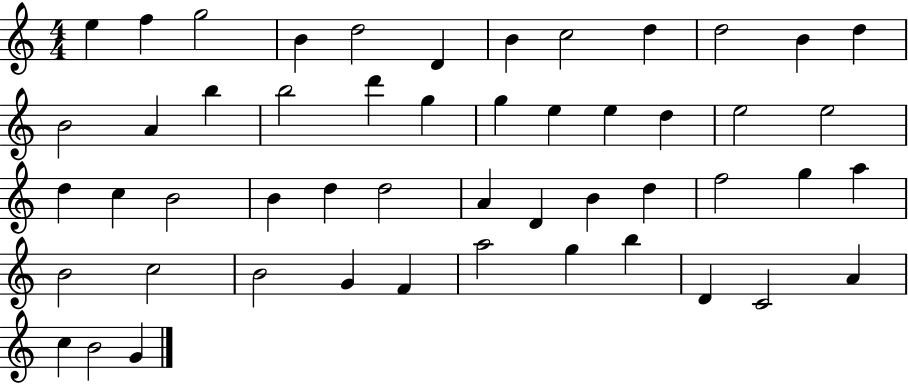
{
  \clef treble
  \numericTimeSignature
  \time 4/4
  \key c \major
  e''4 f''4 g''2 | b'4 d''2 d'4 | b'4 c''2 d''4 | d''2 b'4 d''4 | \break b'2 a'4 b''4 | b''2 d'''4 g''4 | g''4 e''4 e''4 d''4 | e''2 e''2 | \break d''4 c''4 b'2 | b'4 d''4 d''2 | a'4 d'4 b'4 d''4 | f''2 g''4 a''4 | \break b'2 c''2 | b'2 g'4 f'4 | a''2 g''4 b''4 | d'4 c'2 a'4 | \break c''4 b'2 g'4 | \bar "|."
}